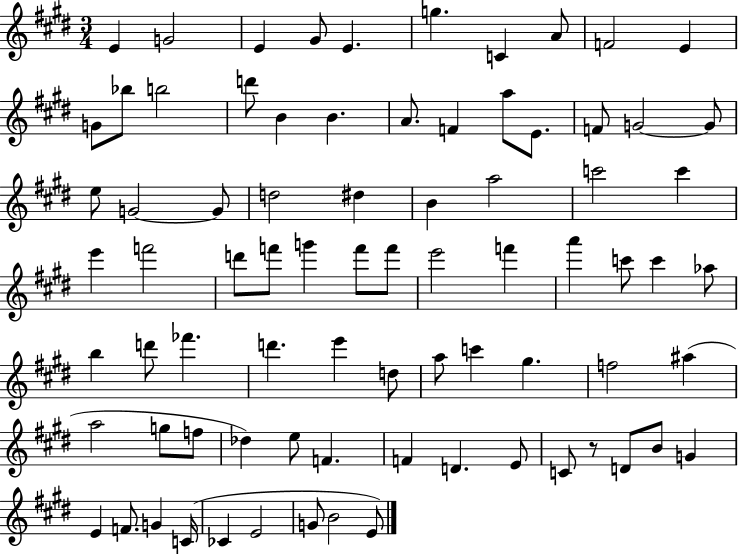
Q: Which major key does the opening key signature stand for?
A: E major